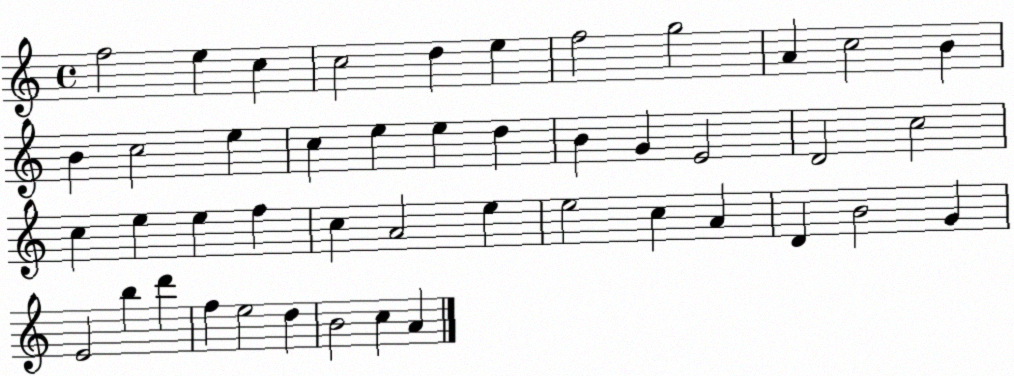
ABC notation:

X:1
T:
M:C
L:1/8
K:C
f4 e2 c2 | c4 d2 e2 | f4 g4 | A2 c4 B2 |
B2 c4 e2 | c2 e2 e2 d2 | B2 G2 E4 | D4 c4 |
c2 e2 e2 f2 | c2 A4 e2 | e4 c2 A2 | D2 B4 G2 |
E4 b2 d'2 | f2 e4 d2 | B4 c2 A2 |]